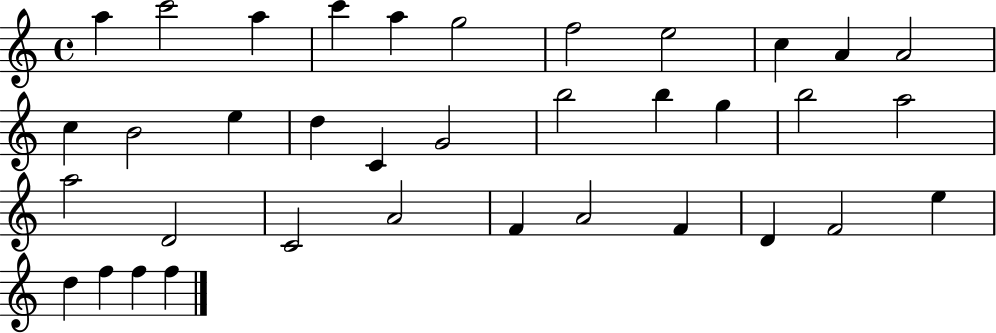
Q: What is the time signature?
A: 4/4